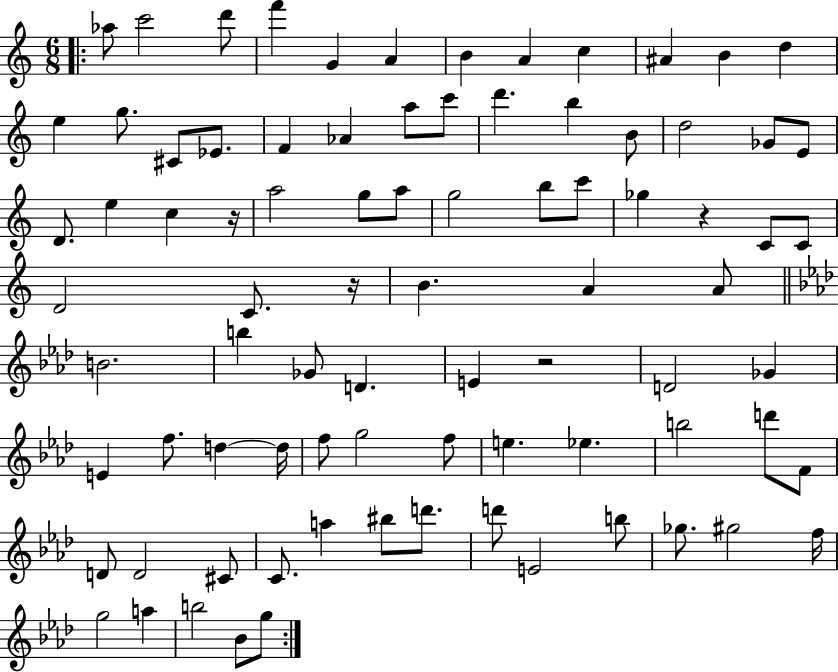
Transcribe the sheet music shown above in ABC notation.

X:1
T:
M:6/8
L:1/8
K:C
|: _a c'4 d' | f'2 G2 A2 | B2 A2 c2 | ^A2 B2 d2 |
e2 g3/2 ^C _E3/2 | F2 _A2 =a c' | d'3 b2 B | d4 _G E |
D3/2 e2 c2 z/2 | a4 g a | g4 b c' | _g2 z2 C C |
D4 C3/2 z/2 | B3 A2 A ||
K:Ab
=B6 | =b2 _G =D3 | =E2 z4 | =D4 _G2 |
=E2 f3/2 =d2- =d/2 | f g4 f | =e3 _e3 | =b4 =d' F |
=D =D4 ^C | C3/2 =a2 ^b =d'3/2 | =d' =E4 =b | _g3/2 ^g4 f/2 |
g4 =a2 | =b4 _B g :|